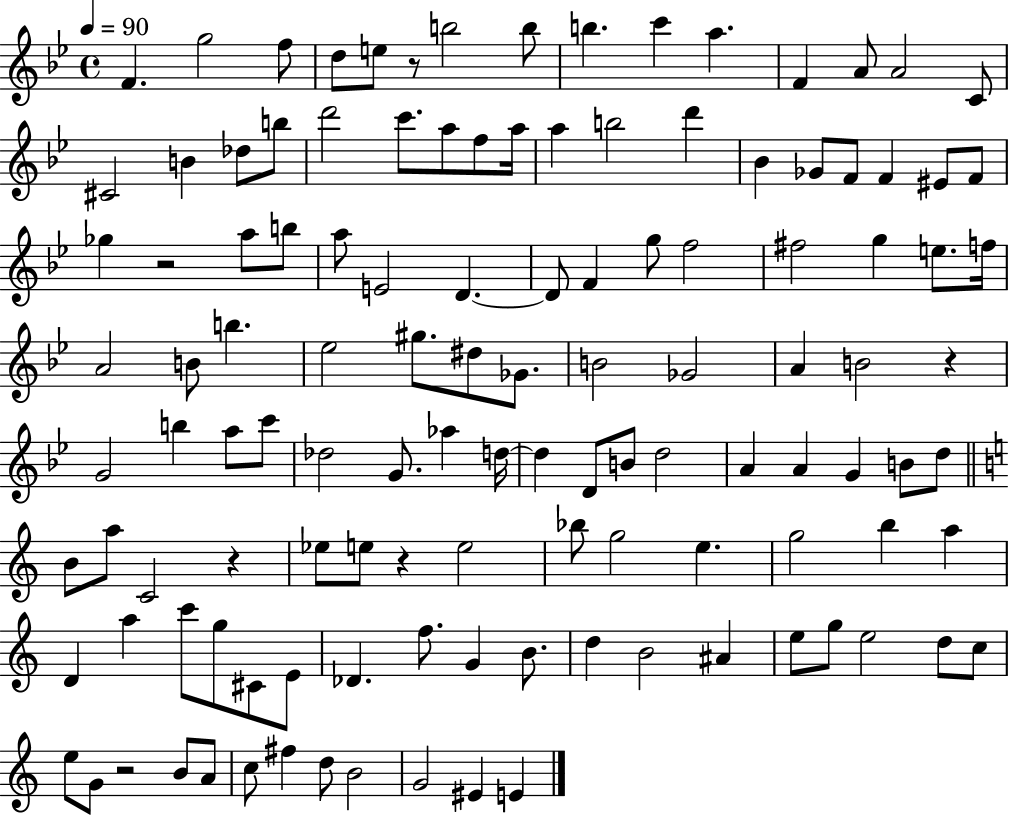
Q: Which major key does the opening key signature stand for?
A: Bb major